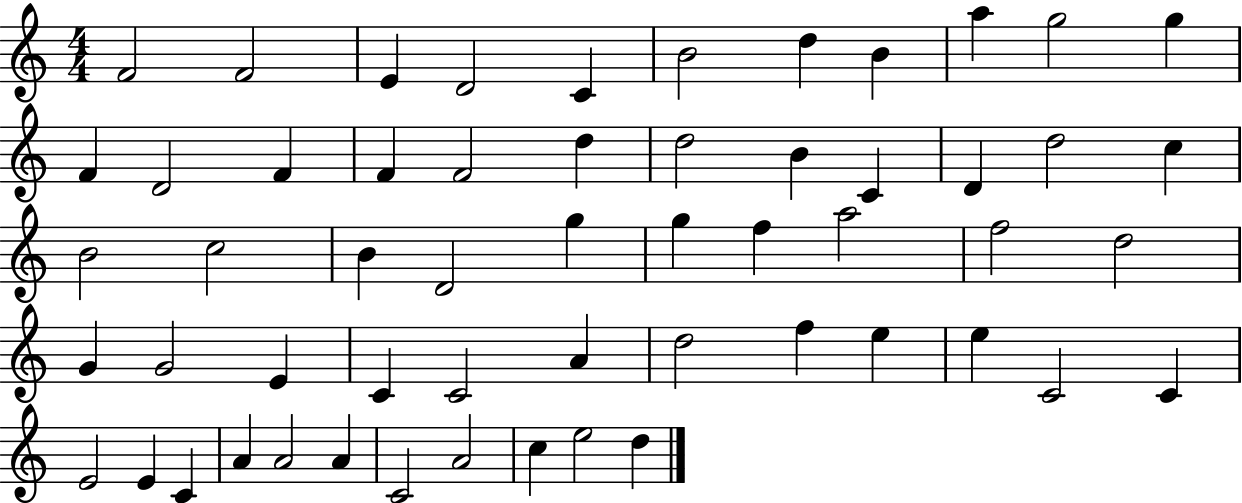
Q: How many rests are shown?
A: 0